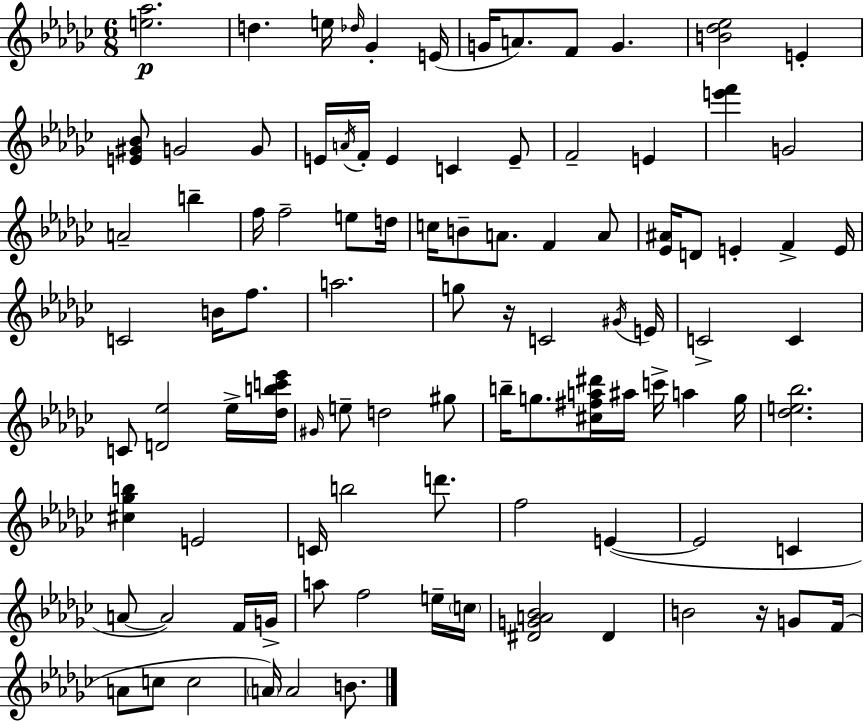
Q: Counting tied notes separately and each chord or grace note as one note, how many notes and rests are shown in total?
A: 97